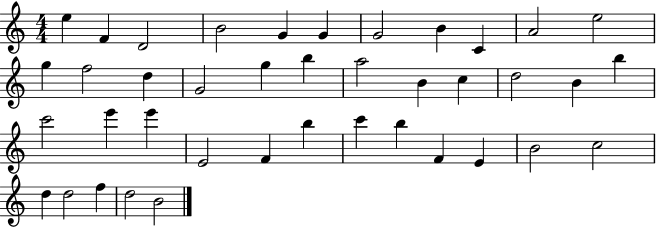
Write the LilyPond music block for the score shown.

{
  \clef treble
  \numericTimeSignature
  \time 4/4
  \key c \major
  e''4 f'4 d'2 | b'2 g'4 g'4 | g'2 b'4 c'4 | a'2 e''2 | \break g''4 f''2 d''4 | g'2 g''4 b''4 | a''2 b'4 c''4 | d''2 b'4 b''4 | \break c'''2 e'''4 e'''4 | e'2 f'4 b''4 | c'''4 b''4 f'4 e'4 | b'2 c''2 | \break d''4 d''2 f''4 | d''2 b'2 | \bar "|."
}